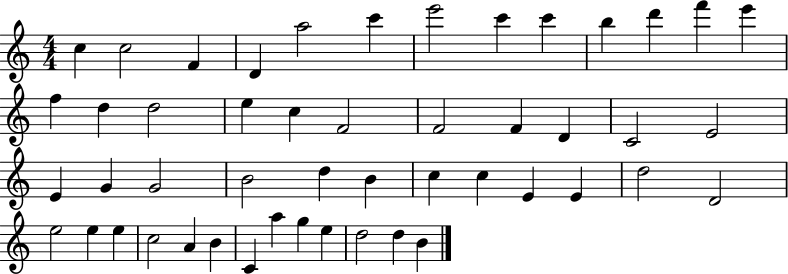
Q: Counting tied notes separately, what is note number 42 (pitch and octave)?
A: B4